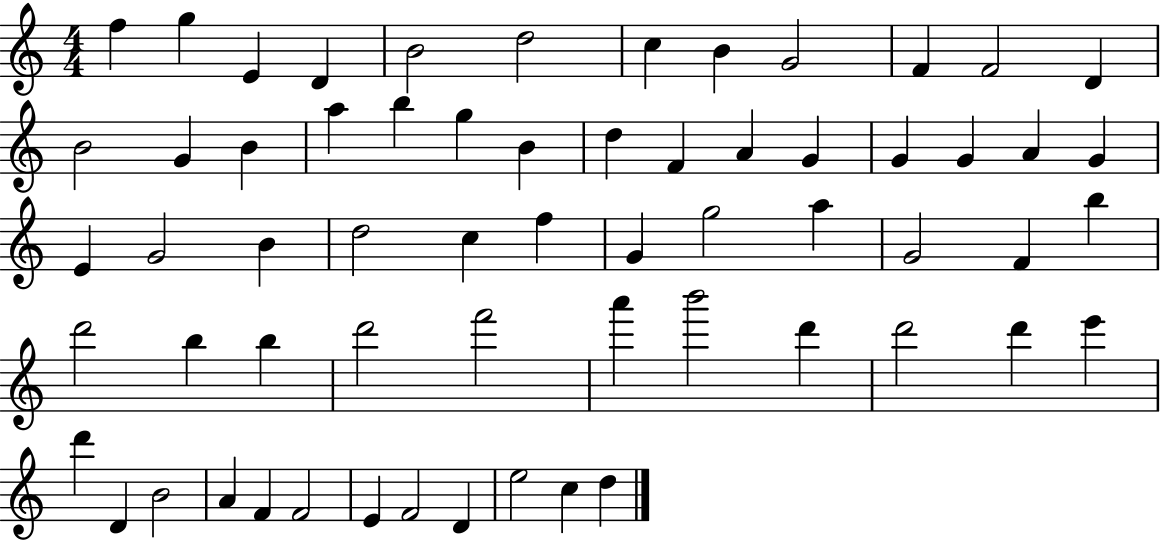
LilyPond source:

{
  \clef treble
  \numericTimeSignature
  \time 4/4
  \key c \major
  f''4 g''4 e'4 d'4 | b'2 d''2 | c''4 b'4 g'2 | f'4 f'2 d'4 | \break b'2 g'4 b'4 | a''4 b''4 g''4 b'4 | d''4 f'4 a'4 g'4 | g'4 g'4 a'4 g'4 | \break e'4 g'2 b'4 | d''2 c''4 f''4 | g'4 g''2 a''4 | g'2 f'4 b''4 | \break d'''2 b''4 b''4 | d'''2 f'''2 | a'''4 b'''2 d'''4 | d'''2 d'''4 e'''4 | \break d'''4 d'4 b'2 | a'4 f'4 f'2 | e'4 f'2 d'4 | e''2 c''4 d''4 | \break \bar "|."
}